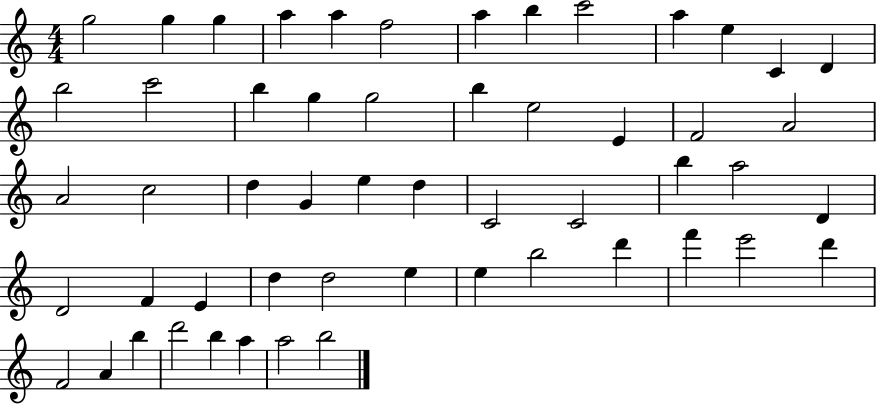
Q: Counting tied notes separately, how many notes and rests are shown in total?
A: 54